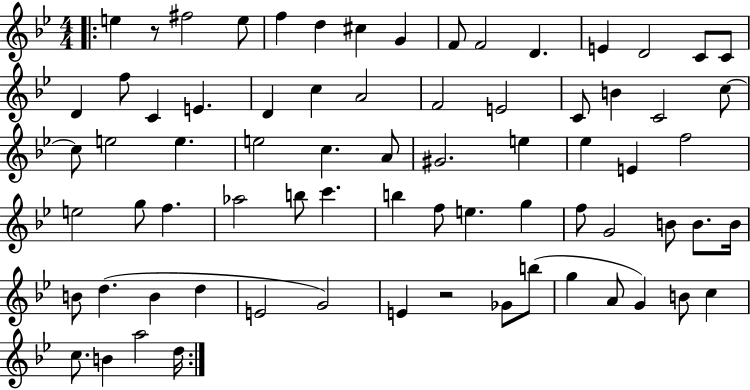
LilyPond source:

{
  \clef treble
  \numericTimeSignature
  \time 4/4
  \key bes \major
  \repeat volta 2 { \bar ".|:" e''4 r8 fis''2 e''8 | f''4 d''4 cis''4 g'4 | f'8 f'2 d'4. | e'4 d'2 c'8 c'8 | \break d'4 f''8 c'4 e'4. | d'4 c''4 a'2 | f'2 e'2 | c'8 b'4 c'2 c''8~ | \break c''8 e''2 e''4. | e''2 c''4. a'8 | gis'2. e''4 | ees''4 e'4 f''2 | \break e''2 g''8 f''4. | aes''2 b''8 c'''4. | b''4 f''8 e''4. g''4 | f''8 g'2 b'8 b'8. b'16 | \break b'8 d''4.( b'4 d''4 | e'2 g'2) | e'4 r2 ges'8 b''8( | g''4 a'8 g'4) b'8 c''4 | \break c''8. b'4 a''2 d''16 | }
}